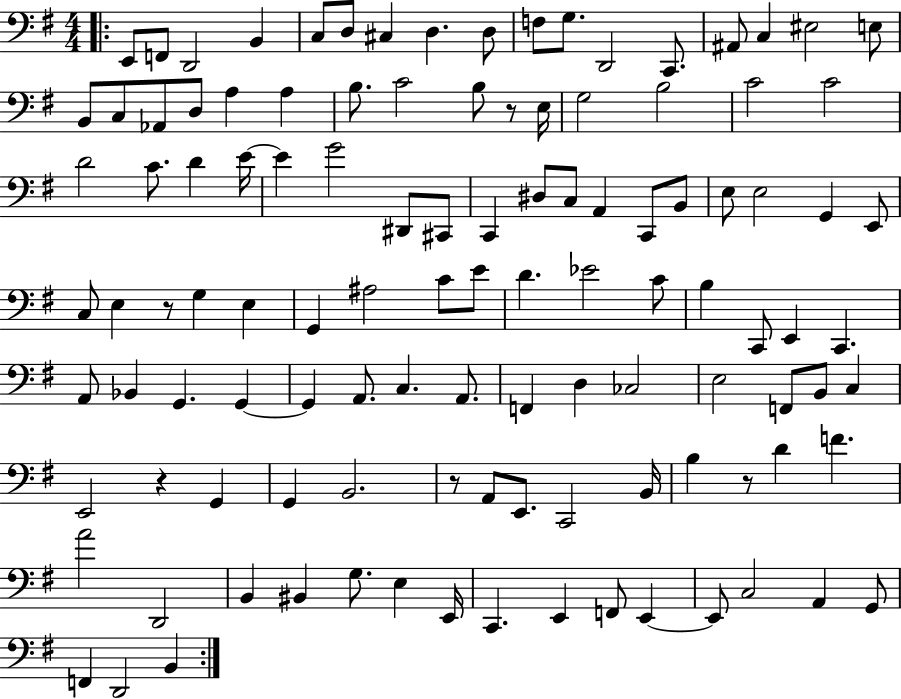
X:1
T:
M:4/4
L:1/8
K:G clef=bass
|: E,, =F,, D,,4 B,,2 | C, D, ^C,2 D,3 D, | =F, G,3/2 D,,4 C,,3/2 | ^A,, C,2 ^E,4 =E, |
B,, C, _A,, D, =A,2 =A,2 | B,3/2 C4 B, z E,/2 | G,4 B,4 | C4 C4 |
D4 C3/2 D2 E/2- | E2 G4 ^D,, ^C,, | C,,2 ^D, C, A,,2 C,, B,, | E, E,4 G,,2 E,, |
C, E,2 z G,2 E,2 | G,,2 ^A,4 C E | D3 _E4 C | B,2 C,, E,,2 C,,3 |
A,, _B,,2 G,,3 G,,2- | G,,2 A,,3/2 C,3 A,,3/2 | =F,,2 D,2 _C,4 | E,4 =F,, B,, C,2 |
E,,4 z2 G,,2 | G,,2 B,,6 | z A,, E,,3/2 C,,4 B,,/2 | B,2 z D2 =F3 |
A4 D,,4 | B,,2 ^B,,2 G,3/2 E,2 E,,/2 | C,,3 E,,2 =F,, E,,2- | E,, C,4 A,,2 G,, |
=F,,2 D,,4 B,,2 :|